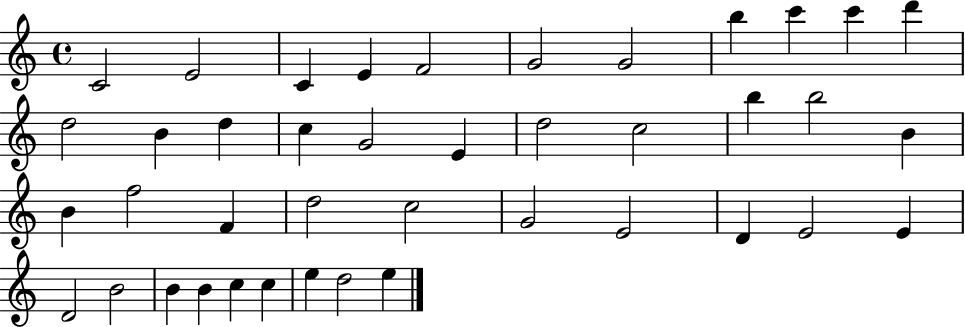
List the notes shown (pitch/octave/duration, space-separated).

C4/h E4/h C4/q E4/q F4/h G4/h G4/h B5/q C6/q C6/q D6/q D5/h B4/q D5/q C5/q G4/h E4/q D5/h C5/h B5/q B5/h B4/q B4/q F5/h F4/q D5/h C5/h G4/h E4/h D4/q E4/h E4/q D4/h B4/h B4/q B4/q C5/q C5/q E5/q D5/h E5/q